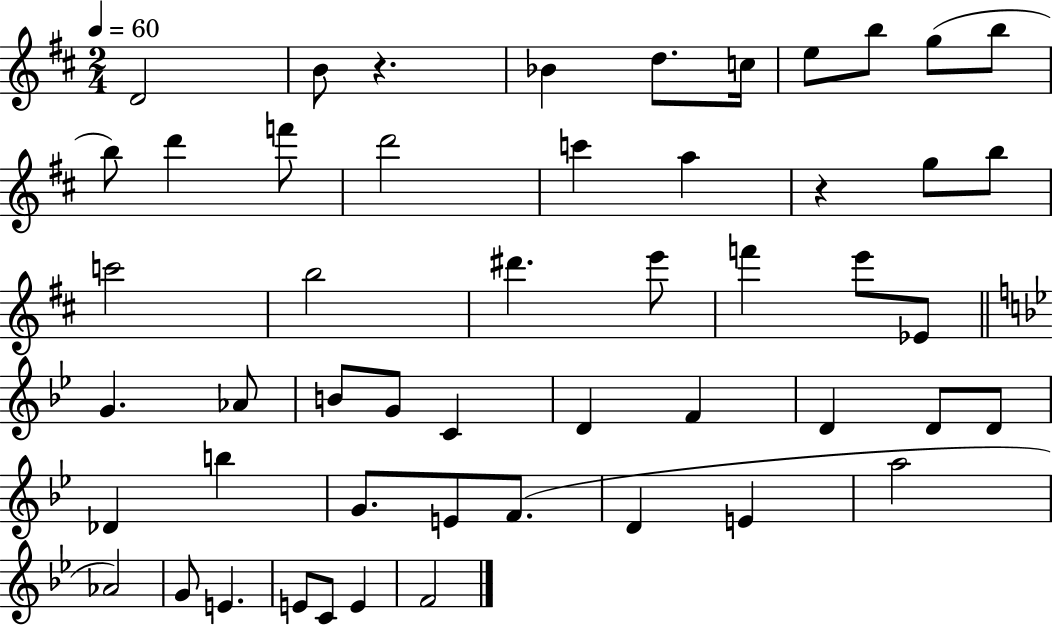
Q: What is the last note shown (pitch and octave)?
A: F4